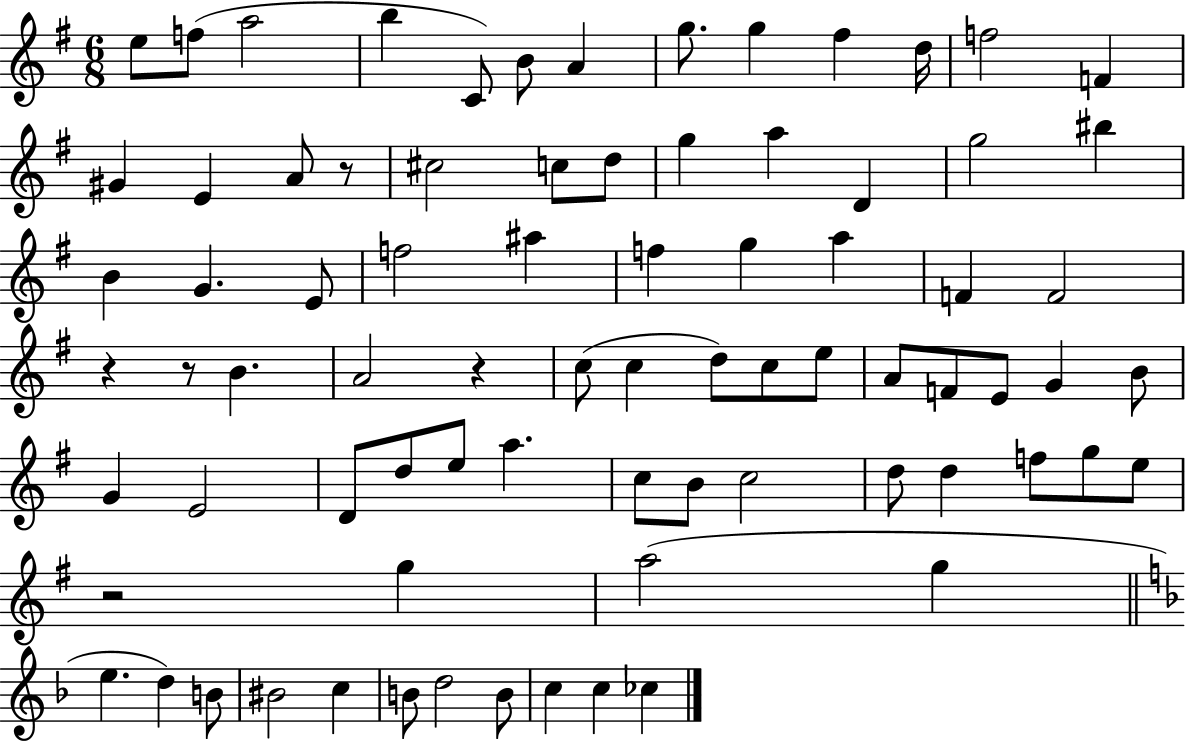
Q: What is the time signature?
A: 6/8